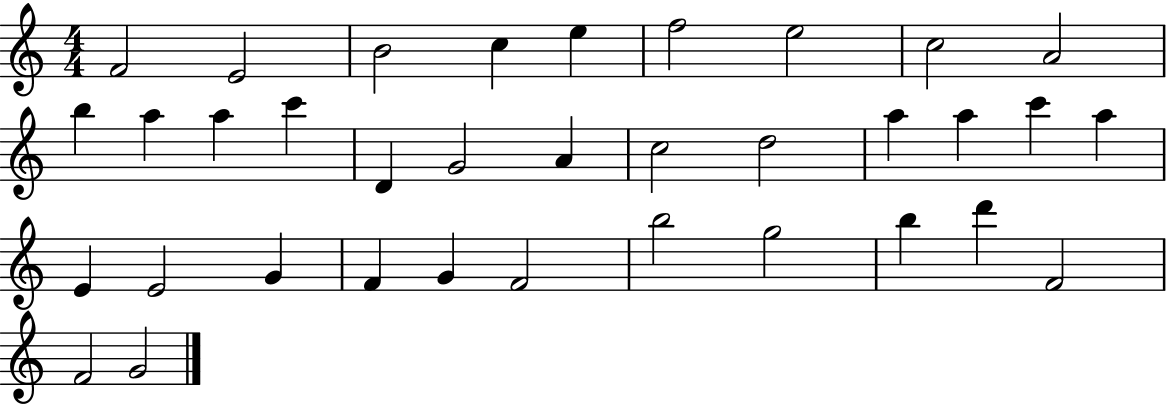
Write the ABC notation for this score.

X:1
T:
M:4/4
L:1/8
K:C
F4 E4 | B4 c2 e2 | f4 e4 | c4 A4 |
b2 a2 a2 c'2 | D2 G4 A2 | c4 d4 | a2 a2 c'2 a2 |
E2 E4 G2 | F2 G2 F4 | b4 g4 | b2 d'2 F4 |
F4 G4 |]